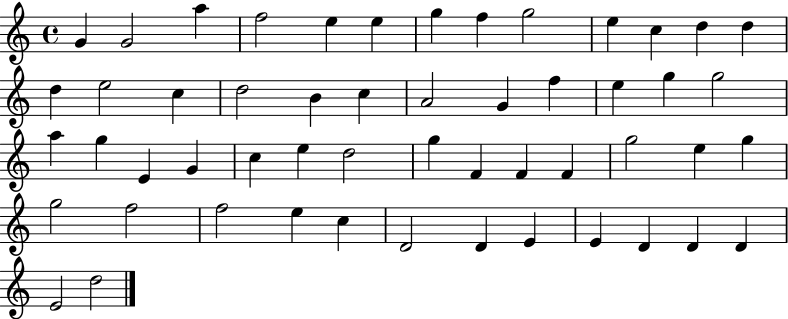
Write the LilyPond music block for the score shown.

{
  \clef treble
  \time 4/4
  \defaultTimeSignature
  \key c \major
  g'4 g'2 a''4 | f''2 e''4 e''4 | g''4 f''4 g''2 | e''4 c''4 d''4 d''4 | \break d''4 e''2 c''4 | d''2 b'4 c''4 | a'2 g'4 f''4 | e''4 g''4 g''2 | \break a''4 g''4 e'4 g'4 | c''4 e''4 d''2 | g''4 f'4 f'4 f'4 | g''2 e''4 g''4 | \break g''2 f''2 | f''2 e''4 c''4 | d'2 d'4 e'4 | e'4 d'4 d'4 d'4 | \break e'2 d''2 | \bar "|."
}